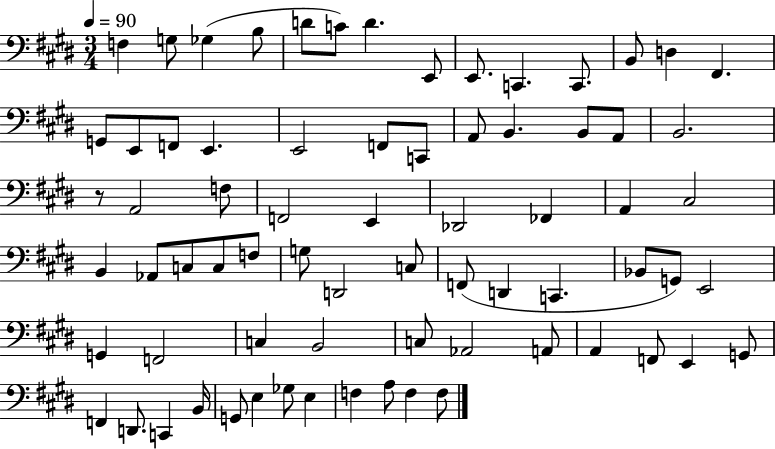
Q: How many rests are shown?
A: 1